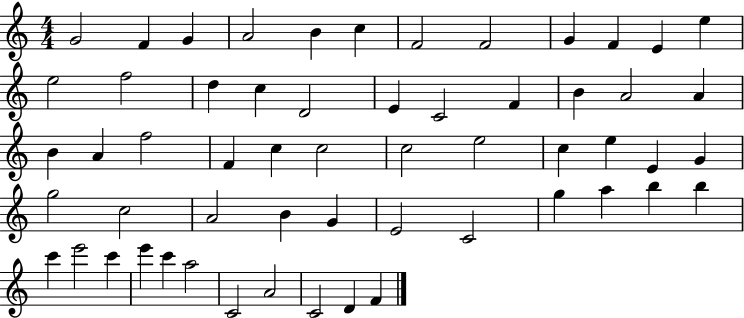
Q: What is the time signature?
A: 4/4